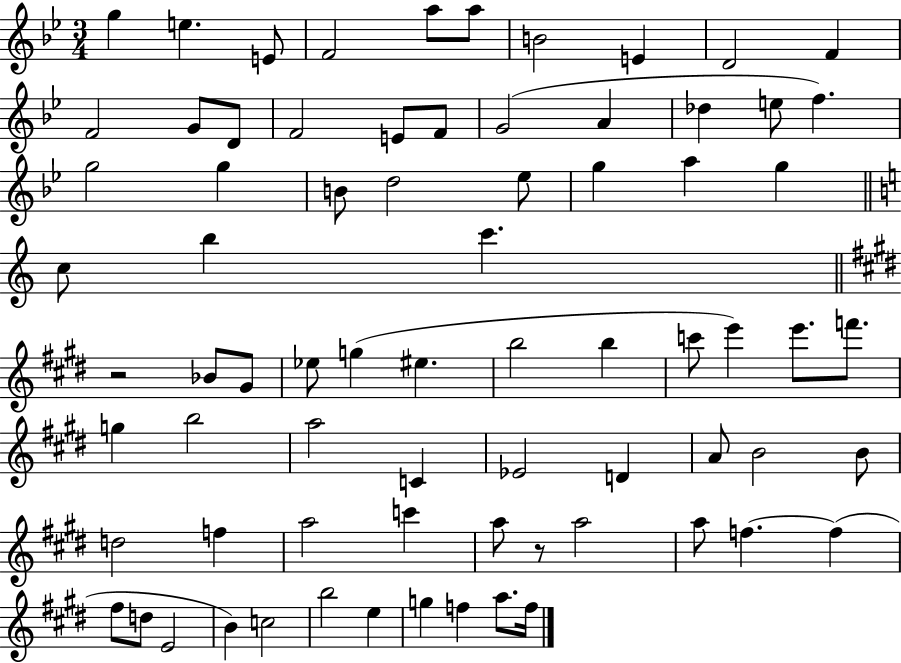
X:1
T:
M:3/4
L:1/8
K:Bb
g2 =e3 =E | F4 a a | =B4 =E2 | D4 F2 |
F4 G D | F4 =E F | (G4 A2 | _d2 =e f3) |
g4 g2 | =B d4 e | g2 a2 g2 ||
K:C
c b2 c'3 ||
K:E
z4 _B G | _e (=g2 ^e3 | b4 b2 | =c' e'2) e'3/2 =f'3/2 |
=g2 b4 | a4 =C2 | _E4 =D2 | A B4 B |
=d4 =f2 | a4 =c'2 | a z a4 | a =f3- (=f2 |
f =d E4 | B2) =c4 | b4 e2 | =g2 =f2 a3/2 =f/2 |]